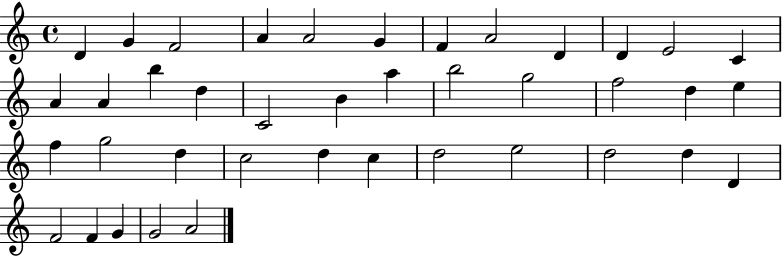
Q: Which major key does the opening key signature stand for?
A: C major